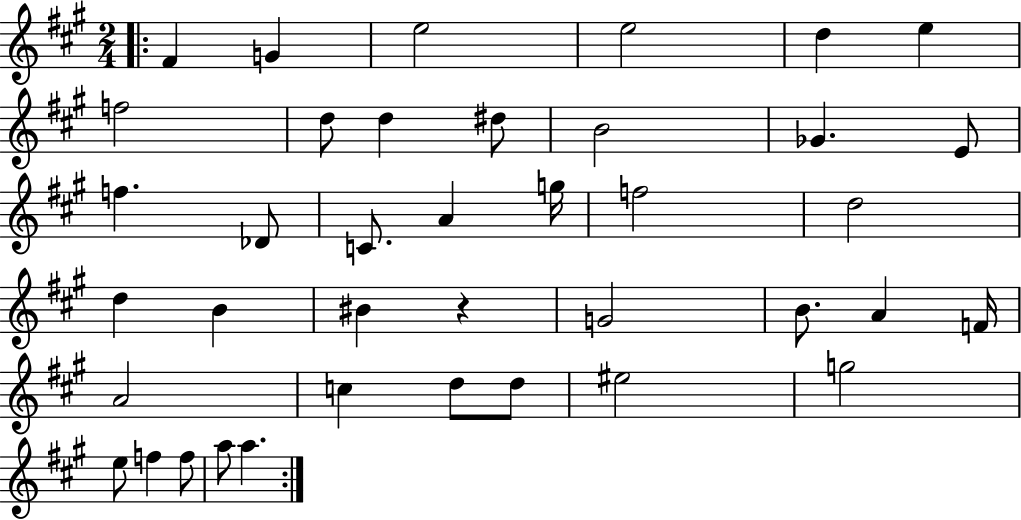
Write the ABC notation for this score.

X:1
T:
M:2/4
L:1/8
K:A
|: F2 =G2 | e4 | e4 | d2 e2 |
=f4 | d d2 ^d | B4 | _G3 E |
=f3 _D | =C3/2 A2 =g/2 | =f4 | d4 |
d2 B2 | ^B2 z2 | =G4 | B3/2 A2 =F/2 |
A4 | =c2 d d | ^e4 | =g4 |
e =f2 =f | a a3 :|